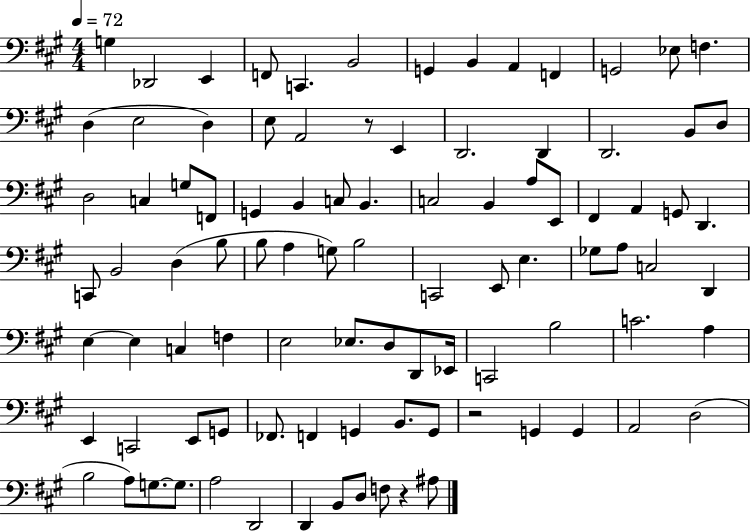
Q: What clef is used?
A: bass